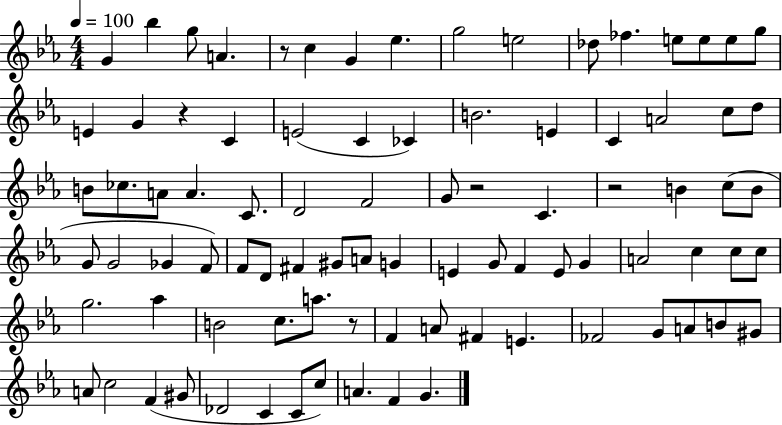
X:1
T:
M:4/4
L:1/8
Q:1/4=100
K:Eb
G2 b2 g =A3 | z c2 G2 e3 | g4 =e4 | _d _f3 =e =e =e g |
=E2 G2 z2 C2 | (=E4 C2 _C2) | =B6 =E2 | C2 =A4 c d |
=B _c3/2 =A =A3 =C3/2 | D4 F4 | G z4 C3 | z4 =B2 (c =B |
G G4 _G2 F) | F D ^F2 ^G =A =G2 | =E2 G F2 =E G2 | =A4 c2 c c |
g6 a2 | =B4 c3/2 =a3/2 z | F2 =A ^F2 =E3 | _F4 G =A =B ^G |
=A c4 (F2 ^G | _D4 C2 C c) | =A3 F2 G3 |]